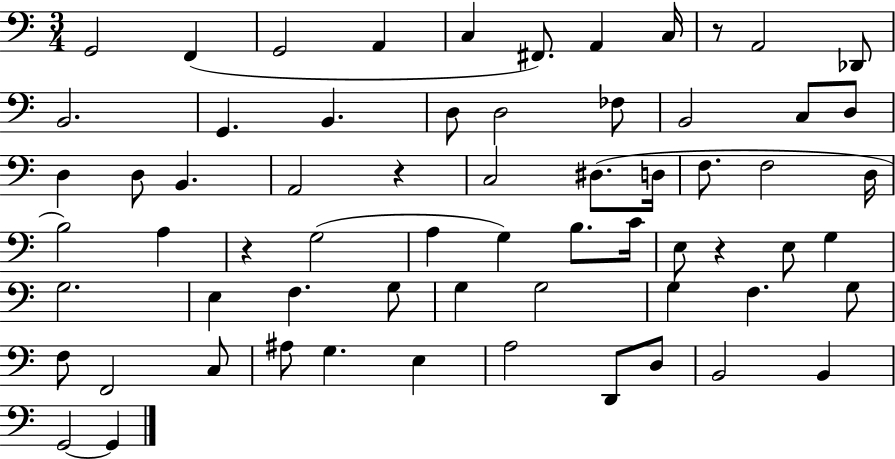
{
  \clef bass
  \numericTimeSignature
  \time 3/4
  \key c \major
  g,2 f,4( | g,2 a,4 | c4 fis,8.) a,4 c16 | r8 a,2 des,8 | \break b,2. | g,4. b,4. | d8 d2 fes8 | b,2 c8 d8 | \break d4 d8 b,4. | a,2 r4 | c2 dis8.( d16 | f8. f2 d16 | \break b2) a4 | r4 g2( | a4 g4) b8. c'16 | e8 r4 e8 g4 | \break g2. | e4 f4. g8 | g4 g2 | g4 f4. g8 | \break f8 f,2 c8 | ais8 g4. e4 | a2 d,8 d8 | b,2 b,4 | \break g,2~ g,4 | \bar "|."
}